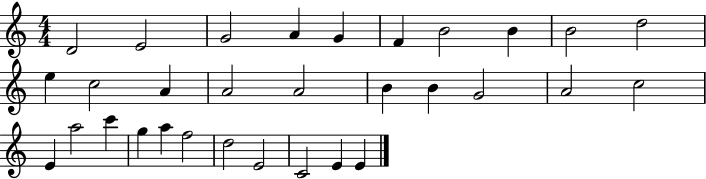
{
  \clef treble
  \numericTimeSignature
  \time 4/4
  \key c \major
  d'2 e'2 | g'2 a'4 g'4 | f'4 b'2 b'4 | b'2 d''2 | \break e''4 c''2 a'4 | a'2 a'2 | b'4 b'4 g'2 | a'2 c''2 | \break e'4 a''2 c'''4 | g''4 a''4 f''2 | d''2 e'2 | c'2 e'4 e'4 | \break \bar "|."
}